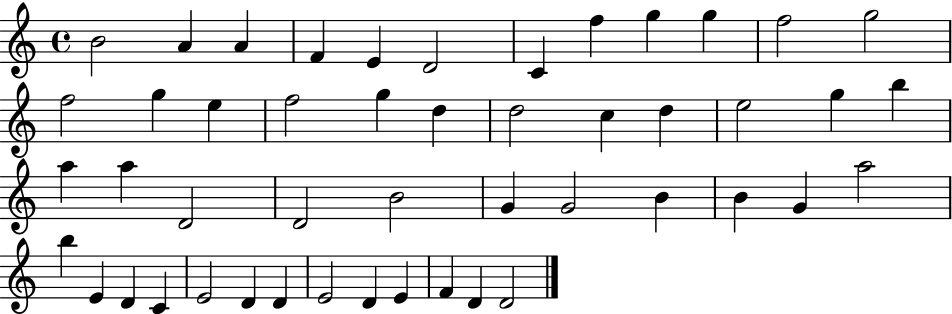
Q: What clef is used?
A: treble